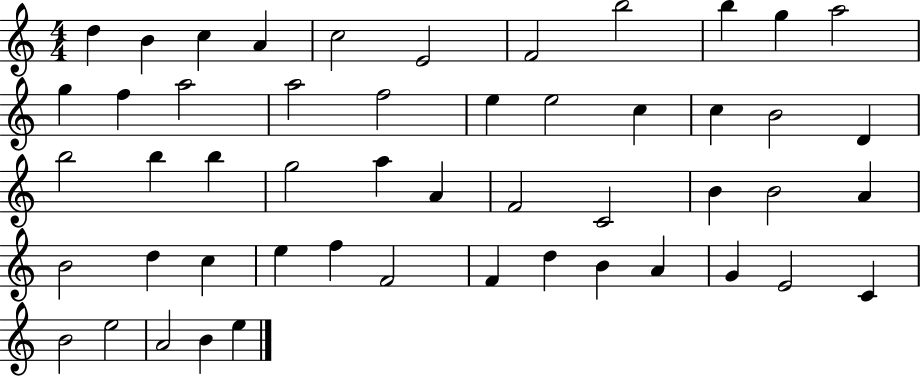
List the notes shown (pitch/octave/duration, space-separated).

D5/q B4/q C5/q A4/q C5/h E4/h F4/h B5/h B5/q G5/q A5/h G5/q F5/q A5/h A5/h F5/h E5/q E5/h C5/q C5/q B4/h D4/q B5/h B5/q B5/q G5/h A5/q A4/q F4/h C4/h B4/q B4/h A4/q B4/h D5/q C5/q E5/q F5/q F4/h F4/q D5/q B4/q A4/q G4/q E4/h C4/q B4/h E5/h A4/h B4/q E5/q